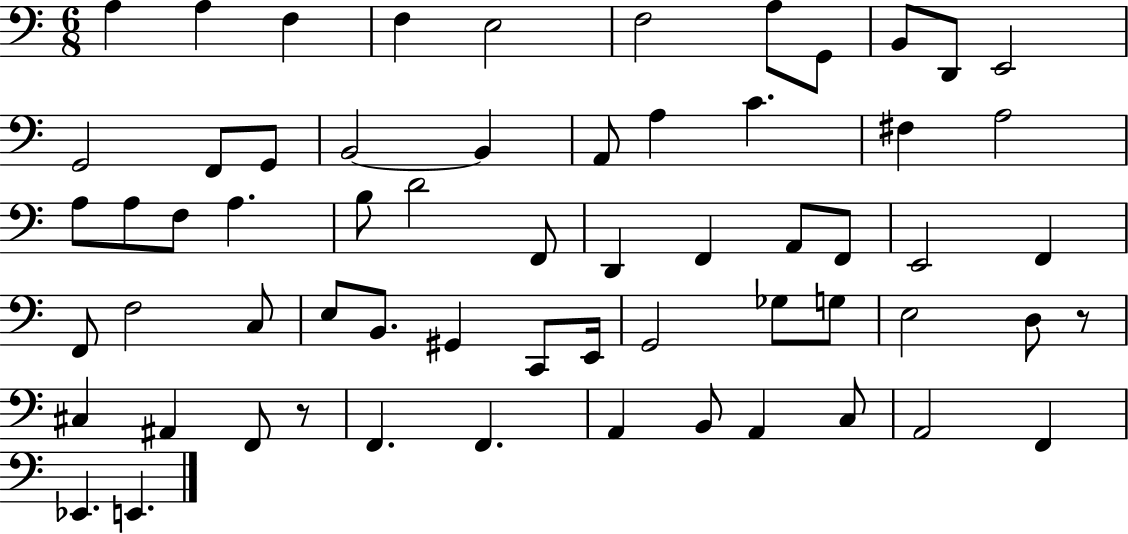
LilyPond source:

{
  \clef bass
  \numericTimeSignature
  \time 6/8
  \key c \major
  a4 a4 f4 | f4 e2 | f2 a8 g,8 | b,8 d,8 e,2 | \break g,2 f,8 g,8 | b,2~ b,4 | a,8 a4 c'4. | fis4 a2 | \break a8 a8 f8 a4. | b8 d'2 f,8 | d,4 f,4 a,8 f,8 | e,2 f,4 | \break f,8 f2 c8 | e8 b,8. gis,4 c,8 e,16 | g,2 ges8 g8 | e2 d8 r8 | \break cis4 ais,4 f,8 r8 | f,4. f,4. | a,4 b,8 a,4 c8 | a,2 f,4 | \break ees,4. e,4. | \bar "|."
}